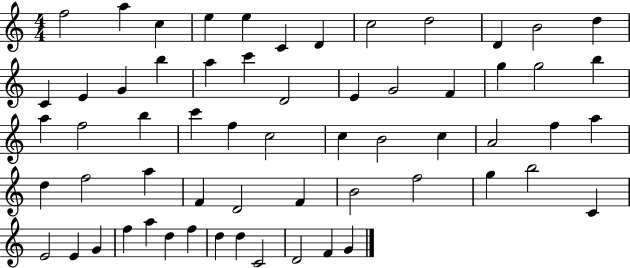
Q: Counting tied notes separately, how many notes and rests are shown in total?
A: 61